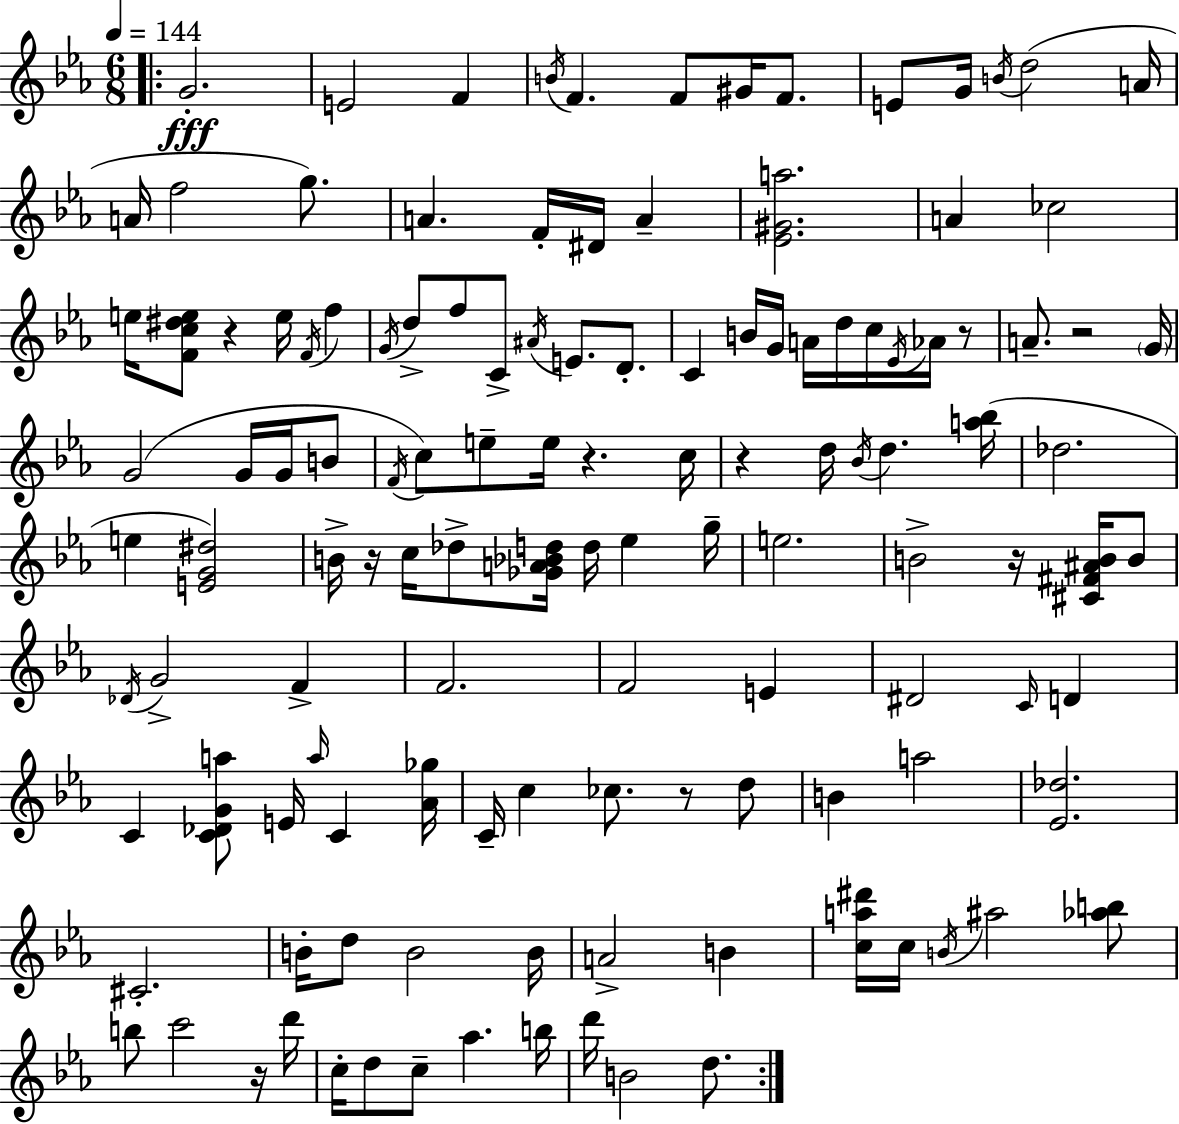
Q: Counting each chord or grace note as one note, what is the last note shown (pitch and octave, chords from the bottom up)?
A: D5